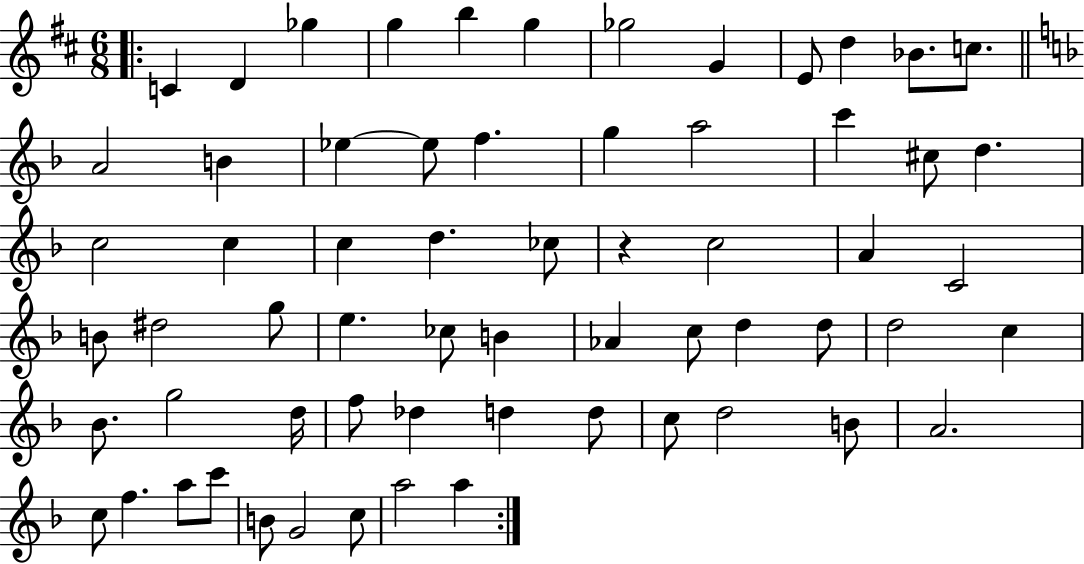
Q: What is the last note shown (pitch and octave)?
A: A5